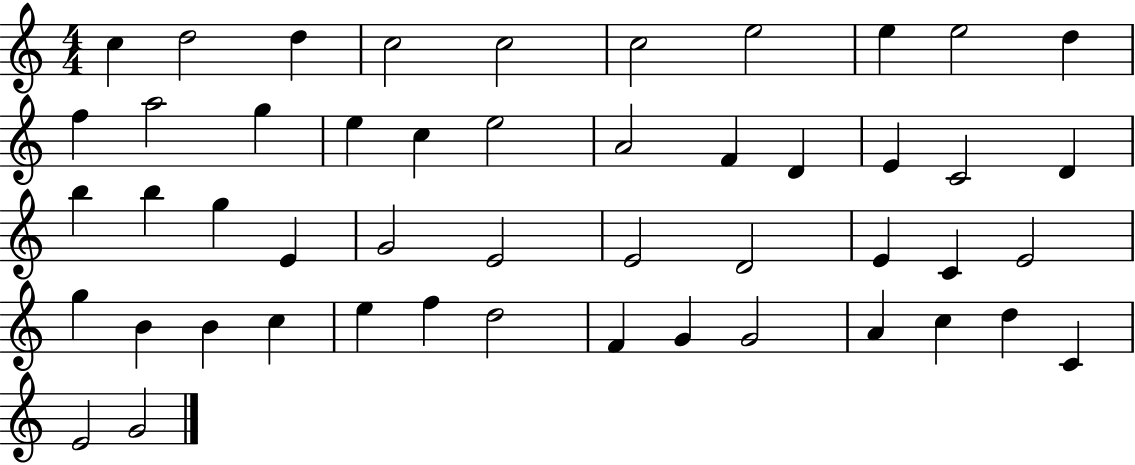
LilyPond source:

{
  \clef treble
  \numericTimeSignature
  \time 4/4
  \key c \major
  c''4 d''2 d''4 | c''2 c''2 | c''2 e''2 | e''4 e''2 d''4 | \break f''4 a''2 g''4 | e''4 c''4 e''2 | a'2 f'4 d'4 | e'4 c'2 d'4 | \break b''4 b''4 g''4 e'4 | g'2 e'2 | e'2 d'2 | e'4 c'4 e'2 | \break g''4 b'4 b'4 c''4 | e''4 f''4 d''2 | f'4 g'4 g'2 | a'4 c''4 d''4 c'4 | \break e'2 g'2 | \bar "|."
}